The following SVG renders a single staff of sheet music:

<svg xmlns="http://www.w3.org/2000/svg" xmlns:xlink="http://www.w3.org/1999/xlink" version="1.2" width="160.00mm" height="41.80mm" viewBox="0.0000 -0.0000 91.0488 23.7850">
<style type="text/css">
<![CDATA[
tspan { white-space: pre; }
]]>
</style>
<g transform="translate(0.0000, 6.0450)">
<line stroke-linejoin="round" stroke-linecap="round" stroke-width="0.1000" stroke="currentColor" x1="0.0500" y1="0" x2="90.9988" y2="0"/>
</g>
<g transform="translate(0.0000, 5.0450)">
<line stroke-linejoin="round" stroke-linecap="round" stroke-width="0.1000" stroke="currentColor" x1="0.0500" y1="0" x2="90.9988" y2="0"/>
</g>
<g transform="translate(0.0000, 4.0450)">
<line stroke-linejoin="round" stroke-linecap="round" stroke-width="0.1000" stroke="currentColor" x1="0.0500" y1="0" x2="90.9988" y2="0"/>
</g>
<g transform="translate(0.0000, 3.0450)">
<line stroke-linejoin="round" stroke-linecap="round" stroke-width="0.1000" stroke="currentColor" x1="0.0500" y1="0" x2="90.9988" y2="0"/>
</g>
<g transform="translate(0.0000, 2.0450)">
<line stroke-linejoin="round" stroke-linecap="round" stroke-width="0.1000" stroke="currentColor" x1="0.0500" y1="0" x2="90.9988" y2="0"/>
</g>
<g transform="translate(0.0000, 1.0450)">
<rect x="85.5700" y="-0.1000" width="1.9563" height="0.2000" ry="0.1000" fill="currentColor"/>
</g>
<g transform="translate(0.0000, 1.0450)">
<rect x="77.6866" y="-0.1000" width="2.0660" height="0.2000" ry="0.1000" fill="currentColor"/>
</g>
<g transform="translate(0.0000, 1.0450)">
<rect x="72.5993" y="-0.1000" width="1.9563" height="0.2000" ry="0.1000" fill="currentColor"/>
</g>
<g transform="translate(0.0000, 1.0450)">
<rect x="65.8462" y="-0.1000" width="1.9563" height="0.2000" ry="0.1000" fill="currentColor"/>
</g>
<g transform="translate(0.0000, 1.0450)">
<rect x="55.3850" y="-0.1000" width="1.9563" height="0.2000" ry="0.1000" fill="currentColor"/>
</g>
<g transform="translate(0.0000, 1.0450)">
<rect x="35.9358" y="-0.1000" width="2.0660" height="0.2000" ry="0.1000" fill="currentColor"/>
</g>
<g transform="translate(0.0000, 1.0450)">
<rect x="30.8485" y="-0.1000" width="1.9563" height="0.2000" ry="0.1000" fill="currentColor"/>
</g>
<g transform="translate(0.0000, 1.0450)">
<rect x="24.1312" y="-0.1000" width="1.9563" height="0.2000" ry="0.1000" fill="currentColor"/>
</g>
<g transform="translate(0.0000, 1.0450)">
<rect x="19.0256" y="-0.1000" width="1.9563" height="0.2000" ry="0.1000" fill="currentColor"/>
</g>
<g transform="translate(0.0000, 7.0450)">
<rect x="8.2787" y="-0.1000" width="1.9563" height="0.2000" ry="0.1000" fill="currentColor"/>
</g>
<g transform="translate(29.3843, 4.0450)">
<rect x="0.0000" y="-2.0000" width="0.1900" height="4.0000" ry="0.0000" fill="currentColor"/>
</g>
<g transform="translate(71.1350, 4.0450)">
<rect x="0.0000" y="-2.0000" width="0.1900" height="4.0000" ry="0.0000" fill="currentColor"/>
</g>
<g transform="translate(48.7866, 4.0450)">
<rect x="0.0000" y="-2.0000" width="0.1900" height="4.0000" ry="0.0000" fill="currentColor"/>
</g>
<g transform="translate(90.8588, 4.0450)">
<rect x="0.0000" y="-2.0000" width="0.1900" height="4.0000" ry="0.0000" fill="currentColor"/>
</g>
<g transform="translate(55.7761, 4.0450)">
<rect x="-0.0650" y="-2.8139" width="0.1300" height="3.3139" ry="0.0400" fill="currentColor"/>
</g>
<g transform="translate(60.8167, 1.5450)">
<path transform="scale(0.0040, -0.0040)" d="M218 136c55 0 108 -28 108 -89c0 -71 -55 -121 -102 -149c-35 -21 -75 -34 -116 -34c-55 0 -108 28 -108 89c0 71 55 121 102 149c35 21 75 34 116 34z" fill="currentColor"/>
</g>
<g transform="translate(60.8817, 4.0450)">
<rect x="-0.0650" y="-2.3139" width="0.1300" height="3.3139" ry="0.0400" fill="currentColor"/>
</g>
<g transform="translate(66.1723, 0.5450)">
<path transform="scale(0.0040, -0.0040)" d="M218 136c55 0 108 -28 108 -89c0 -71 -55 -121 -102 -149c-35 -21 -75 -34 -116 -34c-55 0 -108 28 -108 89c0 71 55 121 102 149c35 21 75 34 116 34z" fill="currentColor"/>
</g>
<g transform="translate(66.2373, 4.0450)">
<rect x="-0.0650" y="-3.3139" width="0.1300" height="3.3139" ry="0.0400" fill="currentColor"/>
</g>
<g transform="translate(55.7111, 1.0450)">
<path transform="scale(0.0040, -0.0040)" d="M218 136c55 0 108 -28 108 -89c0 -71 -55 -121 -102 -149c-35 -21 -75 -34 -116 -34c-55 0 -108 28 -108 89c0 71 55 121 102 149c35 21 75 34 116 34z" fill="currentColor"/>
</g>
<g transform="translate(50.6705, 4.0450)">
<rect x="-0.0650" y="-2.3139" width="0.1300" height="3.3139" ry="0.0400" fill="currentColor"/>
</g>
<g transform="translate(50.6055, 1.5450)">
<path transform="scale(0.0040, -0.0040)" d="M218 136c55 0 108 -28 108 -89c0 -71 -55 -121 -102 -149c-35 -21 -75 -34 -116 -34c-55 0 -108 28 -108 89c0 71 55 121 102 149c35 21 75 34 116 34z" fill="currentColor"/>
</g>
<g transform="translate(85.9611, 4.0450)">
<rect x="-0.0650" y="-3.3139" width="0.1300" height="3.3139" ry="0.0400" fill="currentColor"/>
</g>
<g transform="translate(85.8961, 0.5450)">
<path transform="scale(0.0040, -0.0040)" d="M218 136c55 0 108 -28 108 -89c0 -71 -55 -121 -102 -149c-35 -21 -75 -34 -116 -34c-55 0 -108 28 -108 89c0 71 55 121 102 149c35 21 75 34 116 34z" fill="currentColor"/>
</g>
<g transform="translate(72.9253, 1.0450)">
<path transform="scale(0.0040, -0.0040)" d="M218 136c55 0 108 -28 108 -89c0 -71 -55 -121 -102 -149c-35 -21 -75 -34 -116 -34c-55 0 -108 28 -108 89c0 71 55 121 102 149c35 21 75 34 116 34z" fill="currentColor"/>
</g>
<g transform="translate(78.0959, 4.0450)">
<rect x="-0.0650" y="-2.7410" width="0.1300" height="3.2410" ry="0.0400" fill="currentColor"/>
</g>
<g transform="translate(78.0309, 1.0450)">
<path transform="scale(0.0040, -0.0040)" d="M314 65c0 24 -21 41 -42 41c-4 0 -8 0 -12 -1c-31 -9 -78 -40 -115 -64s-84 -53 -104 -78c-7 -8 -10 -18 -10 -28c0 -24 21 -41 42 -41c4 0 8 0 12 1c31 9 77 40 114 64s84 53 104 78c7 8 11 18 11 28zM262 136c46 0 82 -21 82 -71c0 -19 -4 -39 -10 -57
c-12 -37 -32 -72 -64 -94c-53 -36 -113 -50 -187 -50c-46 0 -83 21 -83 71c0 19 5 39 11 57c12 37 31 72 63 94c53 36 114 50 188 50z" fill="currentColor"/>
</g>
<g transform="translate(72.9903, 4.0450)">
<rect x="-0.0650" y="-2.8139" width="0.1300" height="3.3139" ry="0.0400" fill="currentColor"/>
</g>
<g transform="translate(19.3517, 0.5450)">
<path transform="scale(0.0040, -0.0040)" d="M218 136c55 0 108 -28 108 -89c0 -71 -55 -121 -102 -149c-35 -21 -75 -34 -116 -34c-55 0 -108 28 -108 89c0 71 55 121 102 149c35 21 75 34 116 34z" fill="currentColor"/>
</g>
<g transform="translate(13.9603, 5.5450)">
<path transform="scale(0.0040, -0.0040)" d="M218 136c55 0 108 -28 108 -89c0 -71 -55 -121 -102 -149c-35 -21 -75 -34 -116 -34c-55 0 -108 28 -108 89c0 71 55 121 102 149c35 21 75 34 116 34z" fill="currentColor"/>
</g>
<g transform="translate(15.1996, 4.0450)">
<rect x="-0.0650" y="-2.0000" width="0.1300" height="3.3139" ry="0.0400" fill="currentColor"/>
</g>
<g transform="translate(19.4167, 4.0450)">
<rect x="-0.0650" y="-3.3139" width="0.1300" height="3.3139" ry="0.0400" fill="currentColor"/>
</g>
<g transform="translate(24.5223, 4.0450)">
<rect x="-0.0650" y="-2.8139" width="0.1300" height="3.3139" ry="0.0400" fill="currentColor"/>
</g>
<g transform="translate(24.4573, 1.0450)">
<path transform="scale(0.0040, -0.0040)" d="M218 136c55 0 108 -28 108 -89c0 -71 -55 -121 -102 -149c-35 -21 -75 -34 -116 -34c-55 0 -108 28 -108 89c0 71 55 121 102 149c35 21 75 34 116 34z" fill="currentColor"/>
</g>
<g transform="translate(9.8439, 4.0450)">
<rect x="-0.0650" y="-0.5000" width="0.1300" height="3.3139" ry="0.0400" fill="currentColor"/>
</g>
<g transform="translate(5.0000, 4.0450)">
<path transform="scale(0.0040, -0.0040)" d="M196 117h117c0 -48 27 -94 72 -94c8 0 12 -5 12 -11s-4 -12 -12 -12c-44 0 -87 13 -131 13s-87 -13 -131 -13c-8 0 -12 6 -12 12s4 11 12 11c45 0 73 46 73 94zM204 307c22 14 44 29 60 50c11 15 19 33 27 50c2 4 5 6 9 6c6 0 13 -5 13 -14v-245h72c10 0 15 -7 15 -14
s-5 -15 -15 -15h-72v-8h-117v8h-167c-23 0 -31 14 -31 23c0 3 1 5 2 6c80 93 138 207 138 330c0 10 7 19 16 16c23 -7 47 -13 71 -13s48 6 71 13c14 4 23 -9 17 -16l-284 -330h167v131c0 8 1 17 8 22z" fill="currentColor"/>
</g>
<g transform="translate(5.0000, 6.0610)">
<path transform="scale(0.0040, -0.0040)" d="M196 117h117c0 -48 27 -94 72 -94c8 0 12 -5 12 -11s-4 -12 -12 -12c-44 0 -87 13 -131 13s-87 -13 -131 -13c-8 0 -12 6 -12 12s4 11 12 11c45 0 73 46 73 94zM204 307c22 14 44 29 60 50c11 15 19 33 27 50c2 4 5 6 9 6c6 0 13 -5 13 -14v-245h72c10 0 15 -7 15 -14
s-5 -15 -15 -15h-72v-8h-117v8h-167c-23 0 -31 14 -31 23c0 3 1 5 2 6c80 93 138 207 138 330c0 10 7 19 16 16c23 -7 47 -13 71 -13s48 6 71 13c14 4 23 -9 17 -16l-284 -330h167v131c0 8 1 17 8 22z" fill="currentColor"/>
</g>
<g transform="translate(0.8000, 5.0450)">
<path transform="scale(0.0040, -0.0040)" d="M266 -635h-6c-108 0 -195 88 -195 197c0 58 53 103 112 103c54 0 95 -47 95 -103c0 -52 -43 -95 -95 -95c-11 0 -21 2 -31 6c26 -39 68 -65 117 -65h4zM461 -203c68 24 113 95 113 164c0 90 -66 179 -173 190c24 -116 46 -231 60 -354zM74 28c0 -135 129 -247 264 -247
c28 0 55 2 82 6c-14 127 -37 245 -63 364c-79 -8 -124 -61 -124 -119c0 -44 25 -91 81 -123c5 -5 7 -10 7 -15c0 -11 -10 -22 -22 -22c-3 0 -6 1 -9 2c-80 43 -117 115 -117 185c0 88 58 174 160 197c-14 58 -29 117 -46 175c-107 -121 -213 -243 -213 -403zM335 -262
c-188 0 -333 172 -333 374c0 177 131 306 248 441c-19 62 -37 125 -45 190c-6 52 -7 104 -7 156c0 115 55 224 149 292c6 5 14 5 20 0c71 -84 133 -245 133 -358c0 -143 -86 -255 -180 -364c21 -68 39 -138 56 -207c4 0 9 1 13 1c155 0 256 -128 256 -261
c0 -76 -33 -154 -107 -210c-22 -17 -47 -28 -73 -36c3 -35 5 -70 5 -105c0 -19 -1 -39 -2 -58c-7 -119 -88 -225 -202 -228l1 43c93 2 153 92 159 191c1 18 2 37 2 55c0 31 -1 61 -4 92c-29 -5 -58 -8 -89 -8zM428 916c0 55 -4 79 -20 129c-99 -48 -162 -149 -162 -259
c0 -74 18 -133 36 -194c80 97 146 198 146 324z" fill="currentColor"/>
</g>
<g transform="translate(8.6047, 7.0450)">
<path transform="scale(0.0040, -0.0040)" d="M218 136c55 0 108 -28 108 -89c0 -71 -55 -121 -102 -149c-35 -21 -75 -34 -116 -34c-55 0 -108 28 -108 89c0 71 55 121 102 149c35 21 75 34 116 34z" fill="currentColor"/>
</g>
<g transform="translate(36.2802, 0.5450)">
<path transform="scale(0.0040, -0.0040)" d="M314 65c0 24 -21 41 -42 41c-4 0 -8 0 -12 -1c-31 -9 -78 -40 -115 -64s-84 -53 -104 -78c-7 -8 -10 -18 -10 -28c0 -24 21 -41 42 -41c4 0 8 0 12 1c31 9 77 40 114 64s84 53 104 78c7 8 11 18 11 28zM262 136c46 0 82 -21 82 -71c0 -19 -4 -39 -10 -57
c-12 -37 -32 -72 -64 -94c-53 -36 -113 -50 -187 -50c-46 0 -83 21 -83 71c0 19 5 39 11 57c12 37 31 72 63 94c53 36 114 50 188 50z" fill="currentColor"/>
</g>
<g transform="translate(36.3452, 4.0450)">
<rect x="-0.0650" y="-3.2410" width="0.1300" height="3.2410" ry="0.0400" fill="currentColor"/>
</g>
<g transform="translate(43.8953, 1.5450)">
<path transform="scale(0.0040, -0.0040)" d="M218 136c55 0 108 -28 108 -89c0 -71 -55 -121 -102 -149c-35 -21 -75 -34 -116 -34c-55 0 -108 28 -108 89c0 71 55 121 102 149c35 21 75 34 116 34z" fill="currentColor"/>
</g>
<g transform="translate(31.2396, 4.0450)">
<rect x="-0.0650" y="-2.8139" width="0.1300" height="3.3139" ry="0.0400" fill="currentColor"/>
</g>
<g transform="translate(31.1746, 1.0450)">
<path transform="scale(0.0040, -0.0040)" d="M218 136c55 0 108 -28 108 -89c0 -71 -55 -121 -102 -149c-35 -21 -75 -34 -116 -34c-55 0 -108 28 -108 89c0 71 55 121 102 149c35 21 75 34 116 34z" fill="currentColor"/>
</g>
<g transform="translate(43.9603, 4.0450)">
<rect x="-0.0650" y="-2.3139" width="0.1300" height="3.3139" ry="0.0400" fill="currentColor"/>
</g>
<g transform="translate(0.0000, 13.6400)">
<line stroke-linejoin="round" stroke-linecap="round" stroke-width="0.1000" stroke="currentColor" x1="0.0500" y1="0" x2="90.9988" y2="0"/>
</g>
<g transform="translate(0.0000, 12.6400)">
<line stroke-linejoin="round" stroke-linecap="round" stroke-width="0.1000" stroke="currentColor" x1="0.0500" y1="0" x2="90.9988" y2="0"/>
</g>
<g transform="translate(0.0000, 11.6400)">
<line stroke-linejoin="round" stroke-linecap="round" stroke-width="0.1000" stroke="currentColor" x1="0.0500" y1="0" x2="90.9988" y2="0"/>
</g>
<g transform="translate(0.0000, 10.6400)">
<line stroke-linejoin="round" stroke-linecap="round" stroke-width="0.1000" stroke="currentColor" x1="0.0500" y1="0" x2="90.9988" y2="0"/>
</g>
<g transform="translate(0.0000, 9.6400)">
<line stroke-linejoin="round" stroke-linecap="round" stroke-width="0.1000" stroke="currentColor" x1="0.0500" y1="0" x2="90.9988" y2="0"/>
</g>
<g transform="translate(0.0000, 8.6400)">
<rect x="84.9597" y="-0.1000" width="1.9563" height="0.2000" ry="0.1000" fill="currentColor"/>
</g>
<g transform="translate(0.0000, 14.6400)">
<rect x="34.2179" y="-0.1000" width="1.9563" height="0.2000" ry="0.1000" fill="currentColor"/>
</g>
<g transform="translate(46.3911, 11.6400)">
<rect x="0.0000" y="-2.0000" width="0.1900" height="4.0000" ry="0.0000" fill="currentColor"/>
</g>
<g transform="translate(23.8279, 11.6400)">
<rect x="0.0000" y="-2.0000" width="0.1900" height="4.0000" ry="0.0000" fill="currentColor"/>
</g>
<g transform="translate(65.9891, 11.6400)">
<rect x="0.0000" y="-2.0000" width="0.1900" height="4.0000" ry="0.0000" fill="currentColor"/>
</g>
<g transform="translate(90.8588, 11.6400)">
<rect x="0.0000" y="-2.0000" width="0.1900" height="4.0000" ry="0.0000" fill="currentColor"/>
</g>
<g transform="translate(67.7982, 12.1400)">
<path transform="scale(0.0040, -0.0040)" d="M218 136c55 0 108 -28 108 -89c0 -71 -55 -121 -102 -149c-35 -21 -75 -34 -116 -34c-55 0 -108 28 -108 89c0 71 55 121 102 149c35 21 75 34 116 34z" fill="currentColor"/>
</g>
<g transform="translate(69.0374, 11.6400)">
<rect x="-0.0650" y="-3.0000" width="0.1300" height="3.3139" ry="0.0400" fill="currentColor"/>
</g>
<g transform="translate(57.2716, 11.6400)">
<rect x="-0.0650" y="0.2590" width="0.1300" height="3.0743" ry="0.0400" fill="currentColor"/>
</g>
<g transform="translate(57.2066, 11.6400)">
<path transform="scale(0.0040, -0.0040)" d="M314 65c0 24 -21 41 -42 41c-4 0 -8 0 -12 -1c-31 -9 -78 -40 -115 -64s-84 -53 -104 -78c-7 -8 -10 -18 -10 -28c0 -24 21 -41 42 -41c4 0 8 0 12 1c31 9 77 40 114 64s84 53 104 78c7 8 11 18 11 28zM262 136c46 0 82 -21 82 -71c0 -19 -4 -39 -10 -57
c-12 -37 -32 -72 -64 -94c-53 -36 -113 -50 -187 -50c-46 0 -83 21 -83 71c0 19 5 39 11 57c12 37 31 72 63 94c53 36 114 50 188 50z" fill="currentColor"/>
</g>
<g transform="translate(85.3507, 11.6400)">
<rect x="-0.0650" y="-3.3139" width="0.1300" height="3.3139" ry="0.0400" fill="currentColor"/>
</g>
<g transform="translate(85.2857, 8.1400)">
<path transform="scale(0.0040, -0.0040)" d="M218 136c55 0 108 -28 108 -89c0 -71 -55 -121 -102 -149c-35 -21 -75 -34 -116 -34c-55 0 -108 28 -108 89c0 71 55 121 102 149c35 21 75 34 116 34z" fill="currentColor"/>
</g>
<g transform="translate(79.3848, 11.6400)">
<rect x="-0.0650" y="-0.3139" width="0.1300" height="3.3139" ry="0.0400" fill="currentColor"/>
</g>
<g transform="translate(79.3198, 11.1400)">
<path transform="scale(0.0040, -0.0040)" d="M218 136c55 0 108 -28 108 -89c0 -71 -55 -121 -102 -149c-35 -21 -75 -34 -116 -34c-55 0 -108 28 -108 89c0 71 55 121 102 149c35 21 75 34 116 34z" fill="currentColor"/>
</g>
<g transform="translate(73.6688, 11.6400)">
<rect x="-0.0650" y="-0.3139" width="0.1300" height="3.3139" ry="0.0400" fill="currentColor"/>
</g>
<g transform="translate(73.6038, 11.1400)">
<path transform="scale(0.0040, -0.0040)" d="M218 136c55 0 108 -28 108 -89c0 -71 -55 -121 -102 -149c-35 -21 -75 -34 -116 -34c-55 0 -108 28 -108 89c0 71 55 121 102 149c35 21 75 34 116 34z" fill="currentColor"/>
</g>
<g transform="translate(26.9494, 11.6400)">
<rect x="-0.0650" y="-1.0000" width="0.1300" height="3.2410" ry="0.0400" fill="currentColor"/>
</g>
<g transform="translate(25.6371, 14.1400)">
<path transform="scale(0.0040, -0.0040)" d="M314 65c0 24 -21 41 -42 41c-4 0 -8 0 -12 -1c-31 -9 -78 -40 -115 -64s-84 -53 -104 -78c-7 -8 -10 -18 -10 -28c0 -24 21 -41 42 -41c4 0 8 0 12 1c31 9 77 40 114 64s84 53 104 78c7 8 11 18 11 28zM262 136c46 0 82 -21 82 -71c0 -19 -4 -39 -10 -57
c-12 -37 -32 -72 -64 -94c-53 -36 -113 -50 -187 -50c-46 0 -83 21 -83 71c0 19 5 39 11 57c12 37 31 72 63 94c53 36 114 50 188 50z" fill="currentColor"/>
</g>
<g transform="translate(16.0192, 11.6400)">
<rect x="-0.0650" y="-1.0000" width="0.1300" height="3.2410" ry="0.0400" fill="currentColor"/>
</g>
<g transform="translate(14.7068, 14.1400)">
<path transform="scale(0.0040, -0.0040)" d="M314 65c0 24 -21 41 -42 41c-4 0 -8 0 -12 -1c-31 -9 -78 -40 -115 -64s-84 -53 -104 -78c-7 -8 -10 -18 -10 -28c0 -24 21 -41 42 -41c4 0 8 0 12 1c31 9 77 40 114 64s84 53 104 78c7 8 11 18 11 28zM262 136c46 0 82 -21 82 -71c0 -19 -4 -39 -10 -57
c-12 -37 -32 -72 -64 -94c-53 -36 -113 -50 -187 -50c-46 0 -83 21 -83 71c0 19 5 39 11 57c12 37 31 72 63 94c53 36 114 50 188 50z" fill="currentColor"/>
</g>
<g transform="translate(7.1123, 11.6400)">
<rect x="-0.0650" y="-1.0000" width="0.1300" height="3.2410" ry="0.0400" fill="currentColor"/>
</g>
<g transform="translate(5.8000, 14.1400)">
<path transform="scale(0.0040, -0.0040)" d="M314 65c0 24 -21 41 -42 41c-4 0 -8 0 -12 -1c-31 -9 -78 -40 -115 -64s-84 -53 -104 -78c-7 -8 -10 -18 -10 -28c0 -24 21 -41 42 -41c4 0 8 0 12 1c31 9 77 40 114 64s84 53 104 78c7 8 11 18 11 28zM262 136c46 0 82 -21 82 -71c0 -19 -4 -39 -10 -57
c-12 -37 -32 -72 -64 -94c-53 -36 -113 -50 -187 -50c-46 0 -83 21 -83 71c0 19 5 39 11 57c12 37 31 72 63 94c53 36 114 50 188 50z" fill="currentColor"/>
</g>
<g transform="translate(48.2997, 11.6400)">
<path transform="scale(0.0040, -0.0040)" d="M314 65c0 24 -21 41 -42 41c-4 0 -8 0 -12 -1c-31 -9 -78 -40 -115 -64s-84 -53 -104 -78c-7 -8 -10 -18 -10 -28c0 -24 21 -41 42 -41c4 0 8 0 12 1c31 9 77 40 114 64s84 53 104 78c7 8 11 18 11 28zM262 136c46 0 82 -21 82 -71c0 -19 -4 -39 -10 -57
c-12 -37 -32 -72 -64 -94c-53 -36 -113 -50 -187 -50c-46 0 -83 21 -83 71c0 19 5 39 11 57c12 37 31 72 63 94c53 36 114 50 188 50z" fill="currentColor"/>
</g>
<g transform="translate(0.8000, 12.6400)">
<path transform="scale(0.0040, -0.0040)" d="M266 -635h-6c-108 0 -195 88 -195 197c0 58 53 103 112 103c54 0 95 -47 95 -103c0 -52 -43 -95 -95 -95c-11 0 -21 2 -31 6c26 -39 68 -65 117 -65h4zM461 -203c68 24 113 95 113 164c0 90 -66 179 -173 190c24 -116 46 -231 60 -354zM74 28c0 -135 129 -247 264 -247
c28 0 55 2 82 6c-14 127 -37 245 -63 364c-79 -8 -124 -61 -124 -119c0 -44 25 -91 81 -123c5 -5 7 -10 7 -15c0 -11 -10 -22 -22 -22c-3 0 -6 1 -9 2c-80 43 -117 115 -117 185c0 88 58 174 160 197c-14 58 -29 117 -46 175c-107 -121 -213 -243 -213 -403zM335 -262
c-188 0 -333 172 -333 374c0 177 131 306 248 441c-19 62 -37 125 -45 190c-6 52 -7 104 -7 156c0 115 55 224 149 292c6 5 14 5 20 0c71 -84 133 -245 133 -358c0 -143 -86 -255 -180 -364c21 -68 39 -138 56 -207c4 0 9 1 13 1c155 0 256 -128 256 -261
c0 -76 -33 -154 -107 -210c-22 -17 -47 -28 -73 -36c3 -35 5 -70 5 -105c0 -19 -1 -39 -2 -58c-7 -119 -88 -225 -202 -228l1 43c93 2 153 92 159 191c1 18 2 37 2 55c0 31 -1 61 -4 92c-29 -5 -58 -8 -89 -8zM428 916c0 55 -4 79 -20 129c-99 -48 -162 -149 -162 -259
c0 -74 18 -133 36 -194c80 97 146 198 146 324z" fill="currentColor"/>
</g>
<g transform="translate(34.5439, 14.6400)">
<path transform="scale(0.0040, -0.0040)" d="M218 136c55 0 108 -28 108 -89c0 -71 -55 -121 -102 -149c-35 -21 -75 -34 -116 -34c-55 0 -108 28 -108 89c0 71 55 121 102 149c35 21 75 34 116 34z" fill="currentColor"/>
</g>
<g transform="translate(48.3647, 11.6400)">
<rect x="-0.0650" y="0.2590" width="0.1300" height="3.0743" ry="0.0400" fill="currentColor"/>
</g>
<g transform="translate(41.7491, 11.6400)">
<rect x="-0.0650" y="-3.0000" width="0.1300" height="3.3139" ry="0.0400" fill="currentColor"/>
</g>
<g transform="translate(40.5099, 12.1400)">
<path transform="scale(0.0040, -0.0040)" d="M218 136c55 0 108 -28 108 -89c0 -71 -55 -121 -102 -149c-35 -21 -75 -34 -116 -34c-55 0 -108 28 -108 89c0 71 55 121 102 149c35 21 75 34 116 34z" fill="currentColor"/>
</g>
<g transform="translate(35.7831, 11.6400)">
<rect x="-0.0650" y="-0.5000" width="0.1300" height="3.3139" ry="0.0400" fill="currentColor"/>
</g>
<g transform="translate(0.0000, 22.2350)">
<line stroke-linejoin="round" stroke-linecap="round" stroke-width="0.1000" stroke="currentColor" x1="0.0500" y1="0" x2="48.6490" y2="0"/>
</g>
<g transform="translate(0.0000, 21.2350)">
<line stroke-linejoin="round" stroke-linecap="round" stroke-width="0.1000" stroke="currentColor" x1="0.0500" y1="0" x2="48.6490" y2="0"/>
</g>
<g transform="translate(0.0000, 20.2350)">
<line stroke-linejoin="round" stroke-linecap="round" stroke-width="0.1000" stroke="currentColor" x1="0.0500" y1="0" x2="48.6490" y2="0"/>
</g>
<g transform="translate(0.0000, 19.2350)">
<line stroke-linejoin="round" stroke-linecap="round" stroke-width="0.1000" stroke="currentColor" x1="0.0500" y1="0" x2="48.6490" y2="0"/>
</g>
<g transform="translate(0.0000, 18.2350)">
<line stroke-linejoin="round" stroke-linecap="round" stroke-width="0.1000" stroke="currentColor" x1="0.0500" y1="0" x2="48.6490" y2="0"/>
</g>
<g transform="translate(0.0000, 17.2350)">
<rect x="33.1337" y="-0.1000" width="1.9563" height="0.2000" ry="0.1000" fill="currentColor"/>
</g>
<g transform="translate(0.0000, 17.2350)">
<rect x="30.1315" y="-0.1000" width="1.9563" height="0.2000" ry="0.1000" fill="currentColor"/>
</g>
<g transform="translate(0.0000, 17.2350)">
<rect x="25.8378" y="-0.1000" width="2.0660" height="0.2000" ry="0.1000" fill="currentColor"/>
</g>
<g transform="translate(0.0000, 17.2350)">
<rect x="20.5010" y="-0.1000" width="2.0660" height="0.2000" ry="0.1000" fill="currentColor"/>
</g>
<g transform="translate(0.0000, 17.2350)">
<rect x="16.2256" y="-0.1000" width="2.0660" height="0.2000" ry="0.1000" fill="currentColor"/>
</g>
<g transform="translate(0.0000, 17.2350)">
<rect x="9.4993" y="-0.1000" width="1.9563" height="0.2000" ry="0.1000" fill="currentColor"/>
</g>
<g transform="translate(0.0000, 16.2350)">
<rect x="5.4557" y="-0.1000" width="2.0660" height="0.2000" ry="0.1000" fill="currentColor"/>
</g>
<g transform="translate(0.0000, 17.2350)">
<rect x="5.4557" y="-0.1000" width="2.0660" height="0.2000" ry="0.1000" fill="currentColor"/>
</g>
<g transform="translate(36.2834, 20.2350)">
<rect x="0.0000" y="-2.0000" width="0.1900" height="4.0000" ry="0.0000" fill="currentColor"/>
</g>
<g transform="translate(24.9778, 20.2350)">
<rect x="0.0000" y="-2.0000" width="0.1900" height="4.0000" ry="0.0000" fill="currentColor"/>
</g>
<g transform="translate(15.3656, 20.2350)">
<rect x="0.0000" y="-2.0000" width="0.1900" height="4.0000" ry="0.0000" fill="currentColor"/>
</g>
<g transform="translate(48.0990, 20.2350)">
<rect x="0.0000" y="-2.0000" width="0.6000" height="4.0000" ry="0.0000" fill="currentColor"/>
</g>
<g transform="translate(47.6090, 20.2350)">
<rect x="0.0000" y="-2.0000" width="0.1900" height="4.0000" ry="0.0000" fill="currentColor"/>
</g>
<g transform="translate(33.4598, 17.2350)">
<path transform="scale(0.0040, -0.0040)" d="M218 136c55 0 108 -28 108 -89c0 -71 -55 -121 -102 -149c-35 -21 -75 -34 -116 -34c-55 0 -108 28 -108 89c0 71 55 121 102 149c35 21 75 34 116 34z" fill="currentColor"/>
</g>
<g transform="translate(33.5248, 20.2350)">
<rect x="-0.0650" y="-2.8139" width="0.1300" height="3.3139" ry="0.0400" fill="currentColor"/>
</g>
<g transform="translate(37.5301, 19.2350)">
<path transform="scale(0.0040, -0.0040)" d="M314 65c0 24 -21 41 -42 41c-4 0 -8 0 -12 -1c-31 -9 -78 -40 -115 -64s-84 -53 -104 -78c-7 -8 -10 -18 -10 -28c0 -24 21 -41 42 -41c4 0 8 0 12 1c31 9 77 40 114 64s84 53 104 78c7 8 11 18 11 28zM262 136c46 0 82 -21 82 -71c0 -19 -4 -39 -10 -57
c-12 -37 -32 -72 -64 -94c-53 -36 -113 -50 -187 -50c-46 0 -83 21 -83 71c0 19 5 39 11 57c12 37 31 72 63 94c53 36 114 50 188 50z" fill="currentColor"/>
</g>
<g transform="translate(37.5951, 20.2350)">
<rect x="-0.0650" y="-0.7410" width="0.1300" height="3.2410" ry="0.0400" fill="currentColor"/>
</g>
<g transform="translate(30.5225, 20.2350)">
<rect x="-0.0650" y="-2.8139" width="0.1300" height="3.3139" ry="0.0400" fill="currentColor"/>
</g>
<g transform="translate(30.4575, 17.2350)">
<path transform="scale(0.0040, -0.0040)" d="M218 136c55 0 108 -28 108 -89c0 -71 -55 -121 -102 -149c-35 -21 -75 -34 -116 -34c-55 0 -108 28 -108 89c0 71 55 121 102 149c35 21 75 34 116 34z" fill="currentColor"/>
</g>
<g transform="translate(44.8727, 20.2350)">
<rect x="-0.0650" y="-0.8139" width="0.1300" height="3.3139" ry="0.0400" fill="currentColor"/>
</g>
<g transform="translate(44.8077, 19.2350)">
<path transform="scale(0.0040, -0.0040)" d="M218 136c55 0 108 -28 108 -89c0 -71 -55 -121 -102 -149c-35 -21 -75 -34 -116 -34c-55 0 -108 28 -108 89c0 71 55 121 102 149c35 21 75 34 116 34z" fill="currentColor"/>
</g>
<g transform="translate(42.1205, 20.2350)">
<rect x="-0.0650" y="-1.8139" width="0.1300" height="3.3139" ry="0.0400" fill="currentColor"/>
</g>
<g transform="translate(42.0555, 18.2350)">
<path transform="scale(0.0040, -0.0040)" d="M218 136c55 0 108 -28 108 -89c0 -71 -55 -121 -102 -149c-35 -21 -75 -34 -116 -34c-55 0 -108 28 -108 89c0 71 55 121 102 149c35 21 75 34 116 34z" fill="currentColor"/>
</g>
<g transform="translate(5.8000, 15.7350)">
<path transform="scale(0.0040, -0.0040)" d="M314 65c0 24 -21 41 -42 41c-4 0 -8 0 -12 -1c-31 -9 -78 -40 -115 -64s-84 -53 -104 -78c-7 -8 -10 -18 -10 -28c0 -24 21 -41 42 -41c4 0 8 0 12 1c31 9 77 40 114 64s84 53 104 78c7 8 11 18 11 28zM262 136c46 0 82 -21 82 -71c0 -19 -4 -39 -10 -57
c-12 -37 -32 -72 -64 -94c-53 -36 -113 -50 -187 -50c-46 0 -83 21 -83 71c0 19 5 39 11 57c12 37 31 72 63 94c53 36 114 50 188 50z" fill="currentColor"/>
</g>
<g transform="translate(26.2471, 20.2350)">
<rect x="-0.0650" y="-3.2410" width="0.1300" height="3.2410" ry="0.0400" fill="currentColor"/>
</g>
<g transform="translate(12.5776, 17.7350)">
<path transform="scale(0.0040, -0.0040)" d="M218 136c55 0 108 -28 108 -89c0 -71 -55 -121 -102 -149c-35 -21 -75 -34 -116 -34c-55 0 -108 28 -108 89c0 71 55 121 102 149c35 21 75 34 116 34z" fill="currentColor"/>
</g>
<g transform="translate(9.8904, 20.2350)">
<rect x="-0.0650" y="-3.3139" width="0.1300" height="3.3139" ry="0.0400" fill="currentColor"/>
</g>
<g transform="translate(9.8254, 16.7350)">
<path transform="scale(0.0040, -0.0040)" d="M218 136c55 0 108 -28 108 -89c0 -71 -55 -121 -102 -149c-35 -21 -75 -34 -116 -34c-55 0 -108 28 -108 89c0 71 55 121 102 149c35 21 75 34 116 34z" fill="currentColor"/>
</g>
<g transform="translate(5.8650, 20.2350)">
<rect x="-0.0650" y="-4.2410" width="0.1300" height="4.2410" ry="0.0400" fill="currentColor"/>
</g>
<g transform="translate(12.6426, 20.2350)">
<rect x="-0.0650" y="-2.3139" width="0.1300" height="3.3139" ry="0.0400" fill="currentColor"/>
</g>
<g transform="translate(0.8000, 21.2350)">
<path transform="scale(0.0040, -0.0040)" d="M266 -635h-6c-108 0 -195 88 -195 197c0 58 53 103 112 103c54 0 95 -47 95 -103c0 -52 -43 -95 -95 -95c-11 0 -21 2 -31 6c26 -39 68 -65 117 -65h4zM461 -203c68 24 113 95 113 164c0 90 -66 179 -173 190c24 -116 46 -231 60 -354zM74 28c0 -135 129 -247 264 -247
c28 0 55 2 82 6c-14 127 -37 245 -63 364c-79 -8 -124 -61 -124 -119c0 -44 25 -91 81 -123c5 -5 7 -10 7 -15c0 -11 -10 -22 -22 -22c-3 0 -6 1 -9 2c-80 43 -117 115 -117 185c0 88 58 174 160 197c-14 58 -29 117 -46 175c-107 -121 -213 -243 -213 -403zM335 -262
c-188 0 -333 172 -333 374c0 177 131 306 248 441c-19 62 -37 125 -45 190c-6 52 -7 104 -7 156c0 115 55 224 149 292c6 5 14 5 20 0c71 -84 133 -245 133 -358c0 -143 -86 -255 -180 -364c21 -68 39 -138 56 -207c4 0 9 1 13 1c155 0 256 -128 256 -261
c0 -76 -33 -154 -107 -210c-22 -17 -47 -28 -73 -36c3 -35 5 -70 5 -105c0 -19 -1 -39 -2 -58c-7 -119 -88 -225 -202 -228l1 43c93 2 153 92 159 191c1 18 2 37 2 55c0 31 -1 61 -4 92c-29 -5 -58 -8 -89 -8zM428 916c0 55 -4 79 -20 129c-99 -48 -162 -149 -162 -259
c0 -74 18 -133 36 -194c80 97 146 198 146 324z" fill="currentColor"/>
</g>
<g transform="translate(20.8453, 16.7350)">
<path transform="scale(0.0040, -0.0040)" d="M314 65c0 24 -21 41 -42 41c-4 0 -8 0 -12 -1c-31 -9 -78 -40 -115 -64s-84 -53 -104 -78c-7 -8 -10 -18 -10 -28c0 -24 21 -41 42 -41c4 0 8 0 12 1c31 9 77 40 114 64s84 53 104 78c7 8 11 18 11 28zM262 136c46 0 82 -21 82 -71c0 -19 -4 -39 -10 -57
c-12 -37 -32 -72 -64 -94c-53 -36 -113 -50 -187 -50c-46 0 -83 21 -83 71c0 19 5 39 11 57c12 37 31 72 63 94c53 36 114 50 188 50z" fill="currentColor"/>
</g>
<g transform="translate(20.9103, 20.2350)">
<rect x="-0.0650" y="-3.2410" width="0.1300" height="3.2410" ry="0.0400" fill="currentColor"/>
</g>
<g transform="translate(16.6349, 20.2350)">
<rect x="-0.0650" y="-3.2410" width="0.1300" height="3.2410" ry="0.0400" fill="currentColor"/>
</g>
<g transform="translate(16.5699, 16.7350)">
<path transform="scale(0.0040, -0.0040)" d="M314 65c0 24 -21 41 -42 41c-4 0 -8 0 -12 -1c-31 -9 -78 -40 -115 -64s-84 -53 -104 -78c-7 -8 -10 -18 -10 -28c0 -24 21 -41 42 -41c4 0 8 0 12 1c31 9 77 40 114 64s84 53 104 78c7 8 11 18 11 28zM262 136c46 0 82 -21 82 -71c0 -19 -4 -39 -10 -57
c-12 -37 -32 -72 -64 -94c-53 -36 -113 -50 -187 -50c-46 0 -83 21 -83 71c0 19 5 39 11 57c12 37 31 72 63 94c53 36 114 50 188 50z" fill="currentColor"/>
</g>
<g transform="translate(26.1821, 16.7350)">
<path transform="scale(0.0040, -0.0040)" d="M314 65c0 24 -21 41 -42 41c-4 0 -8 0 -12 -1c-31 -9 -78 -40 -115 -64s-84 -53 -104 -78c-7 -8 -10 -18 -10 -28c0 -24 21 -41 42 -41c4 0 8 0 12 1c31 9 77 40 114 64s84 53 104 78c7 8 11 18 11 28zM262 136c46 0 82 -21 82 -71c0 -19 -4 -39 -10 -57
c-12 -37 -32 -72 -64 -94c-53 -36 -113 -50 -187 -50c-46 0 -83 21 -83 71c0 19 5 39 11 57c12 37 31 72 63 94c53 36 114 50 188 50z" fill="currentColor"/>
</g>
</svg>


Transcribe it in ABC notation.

X:1
T:
M:4/4
L:1/8
K:C
C2 F2 b2 a2 | a2 b4 g2 | g2 a2 g2 b2 | a2 a4 b2 |
D4 D4 | D4 C2 A2 | B4 B4 | A2 c2 c2 b2 |
d'4 b2 g2 | b4 b4 | b4 a2 a2 | d4 f2 d2 |]